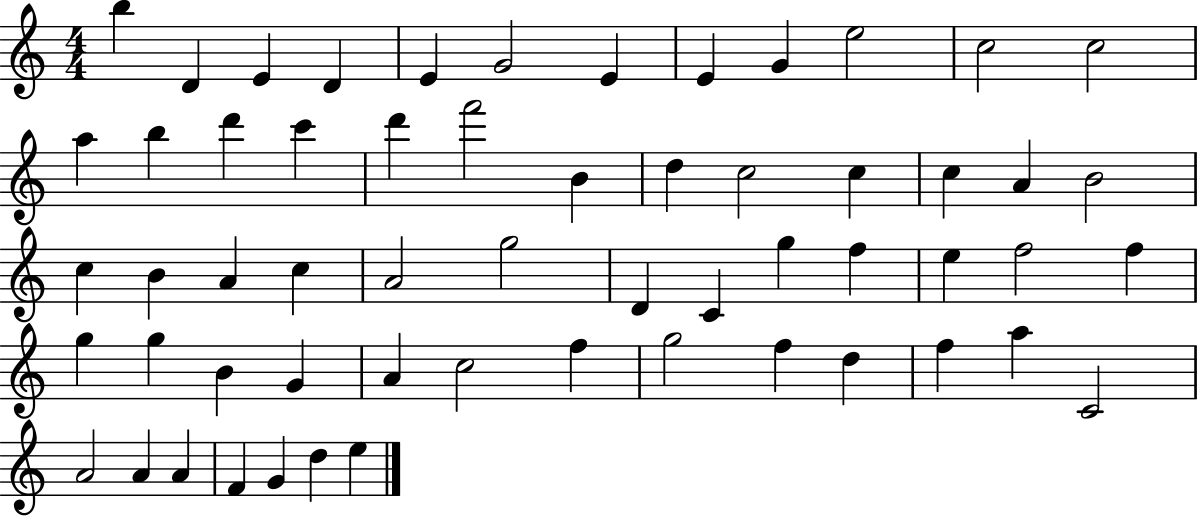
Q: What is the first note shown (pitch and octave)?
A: B5